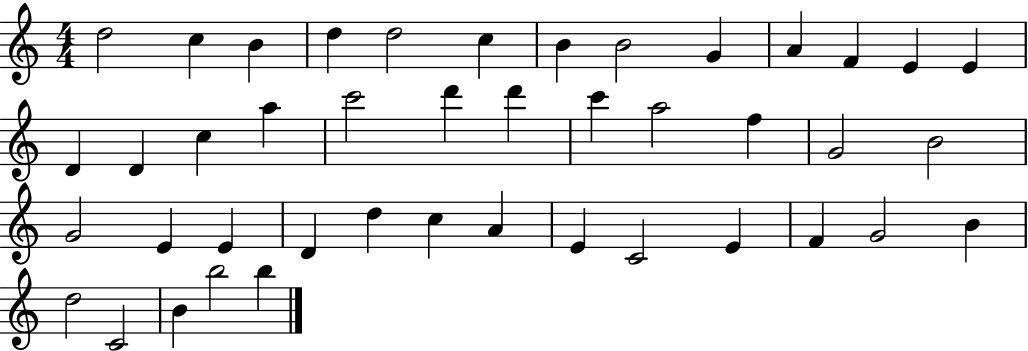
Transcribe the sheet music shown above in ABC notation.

X:1
T:
M:4/4
L:1/8
K:C
d4 c2 B2 | d2 d4 c2 | B2 B4 G2 | A2 F2 E2 E2 |
D2 D2 c2 a2 | c'4 d'2 d'2 | c'2 a4 f2 | G4 B4 |
G4 E2 E2 | D2 d2 c2 A2 | E2 C4 E2 | F2 G4 B2 |
d4 C4 | B2 b4 b2 |]